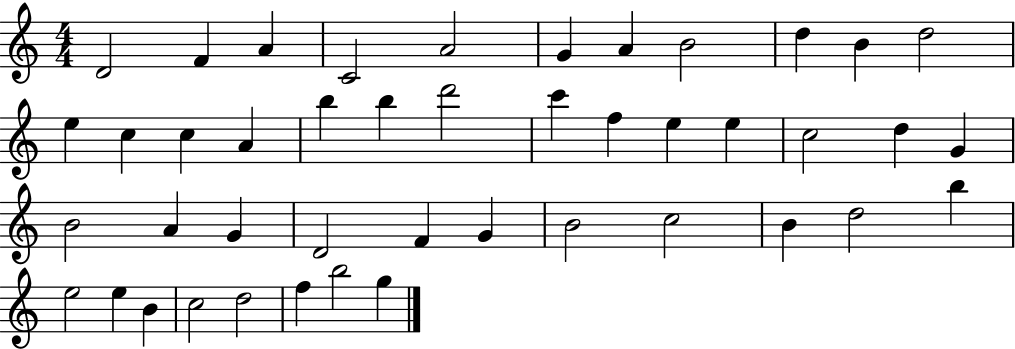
D4/h F4/q A4/q C4/h A4/h G4/q A4/q B4/h D5/q B4/q D5/h E5/q C5/q C5/q A4/q B5/q B5/q D6/h C6/q F5/q E5/q E5/q C5/h D5/q G4/q B4/h A4/q G4/q D4/h F4/q G4/q B4/h C5/h B4/q D5/h B5/q E5/h E5/q B4/q C5/h D5/h F5/q B5/h G5/q